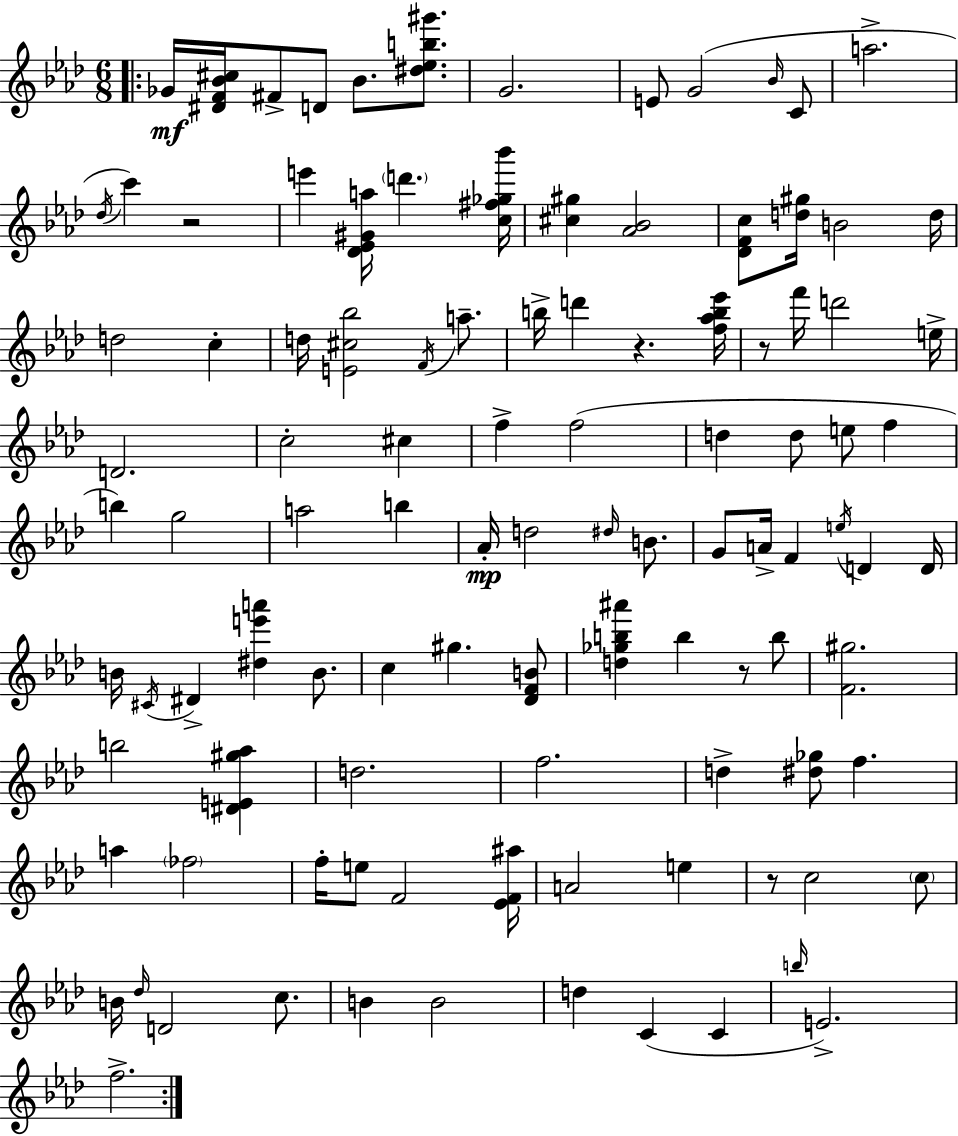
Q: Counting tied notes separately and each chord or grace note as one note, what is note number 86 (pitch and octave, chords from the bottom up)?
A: E5